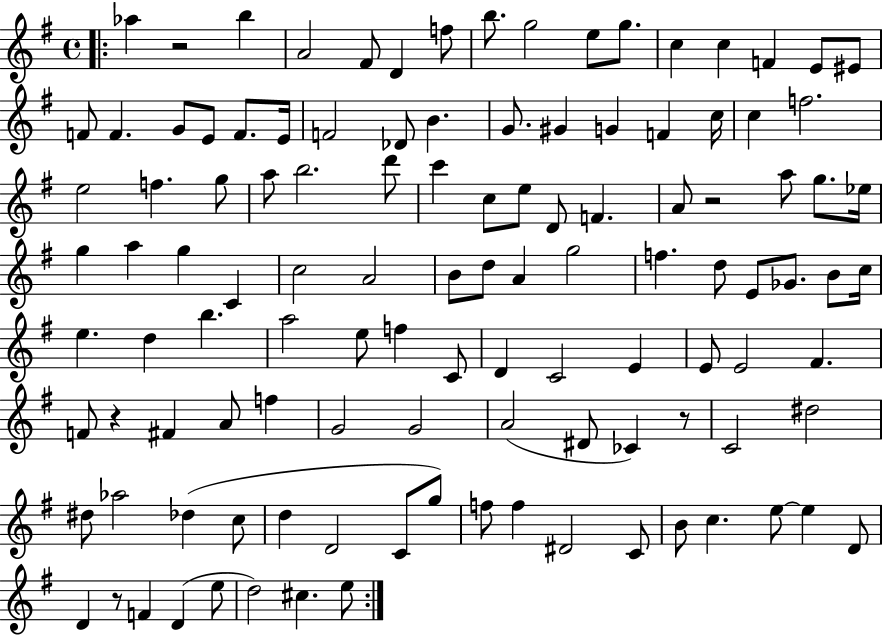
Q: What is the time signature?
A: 4/4